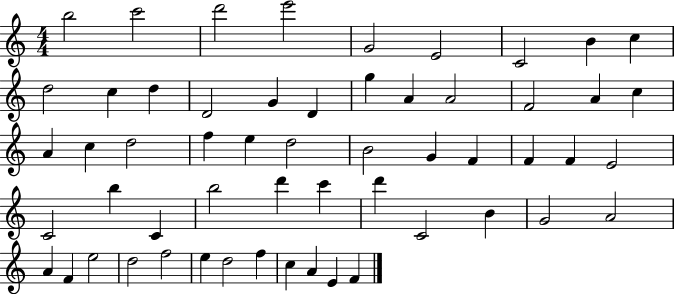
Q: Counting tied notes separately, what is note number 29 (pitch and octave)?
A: G4